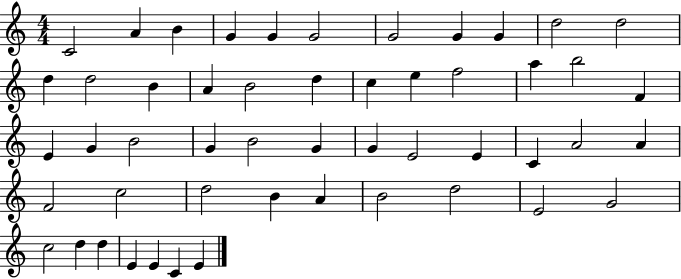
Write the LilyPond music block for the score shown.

{
  \clef treble
  \numericTimeSignature
  \time 4/4
  \key c \major
  c'2 a'4 b'4 | g'4 g'4 g'2 | g'2 g'4 g'4 | d''2 d''2 | \break d''4 d''2 b'4 | a'4 b'2 d''4 | c''4 e''4 f''2 | a''4 b''2 f'4 | \break e'4 g'4 b'2 | g'4 b'2 g'4 | g'4 e'2 e'4 | c'4 a'2 a'4 | \break f'2 c''2 | d''2 b'4 a'4 | b'2 d''2 | e'2 g'2 | \break c''2 d''4 d''4 | e'4 e'4 c'4 e'4 | \bar "|."
}